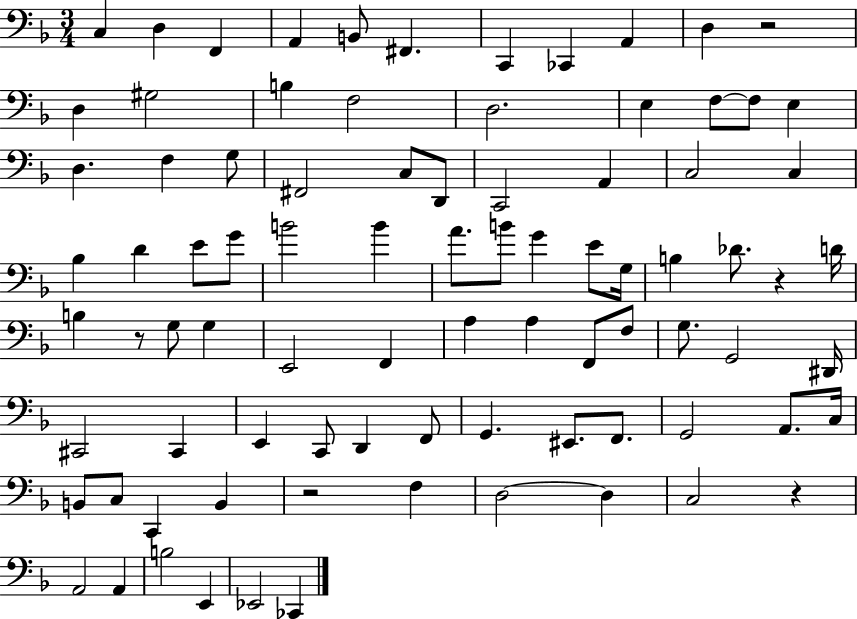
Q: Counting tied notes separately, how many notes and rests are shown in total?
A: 86